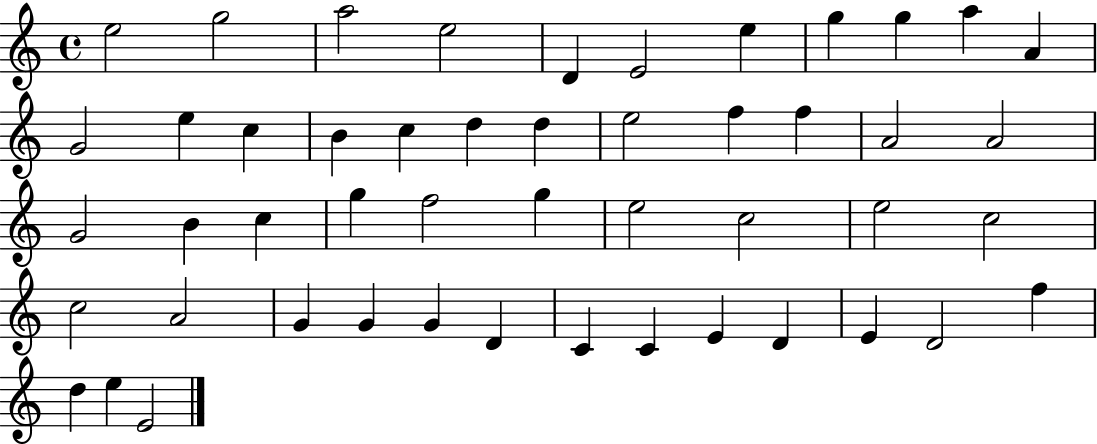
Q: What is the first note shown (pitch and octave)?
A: E5